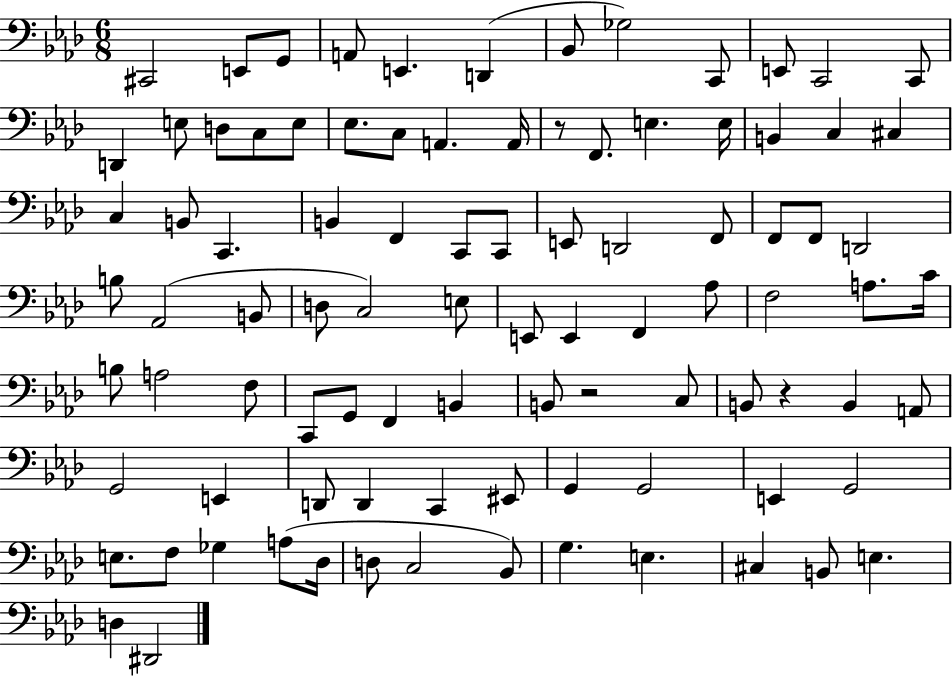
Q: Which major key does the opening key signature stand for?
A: Ab major